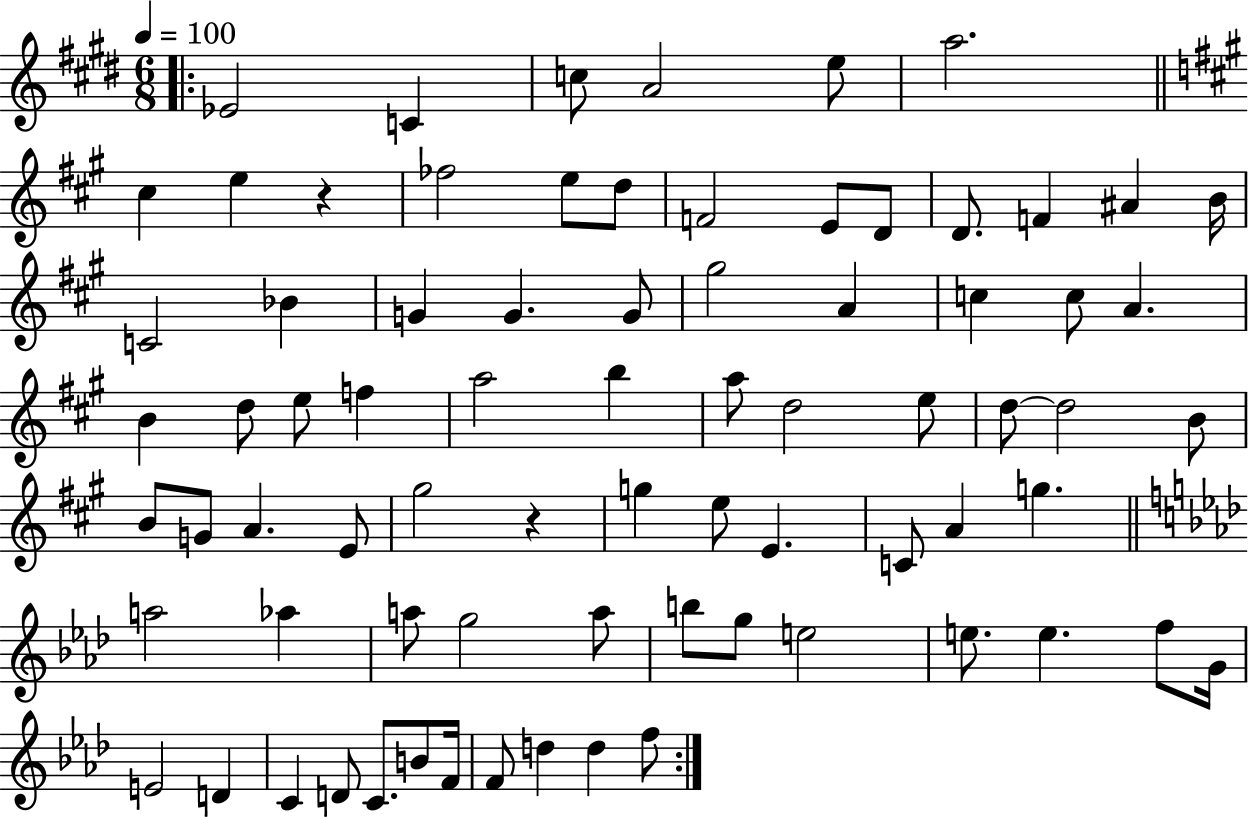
Eb4/h C4/q C5/e A4/h E5/e A5/h. C#5/q E5/q R/q Fb5/h E5/e D5/e F4/h E4/e D4/e D4/e. F4/q A#4/q B4/s C4/h Bb4/q G4/q G4/q. G4/e G#5/h A4/q C5/q C5/e A4/q. B4/q D5/e E5/e F5/q A5/h B5/q A5/e D5/h E5/e D5/e D5/h B4/e B4/e G4/e A4/q. E4/e G#5/h R/q G5/q E5/e E4/q. C4/e A4/q G5/q. A5/h Ab5/q A5/e G5/h A5/e B5/e G5/e E5/h E5/e. E5/q. F5/e G4/s E4/h D4/q C4/q D4/e C4/e. B4/e F4/s F4/e D5/q D5/q F5/e